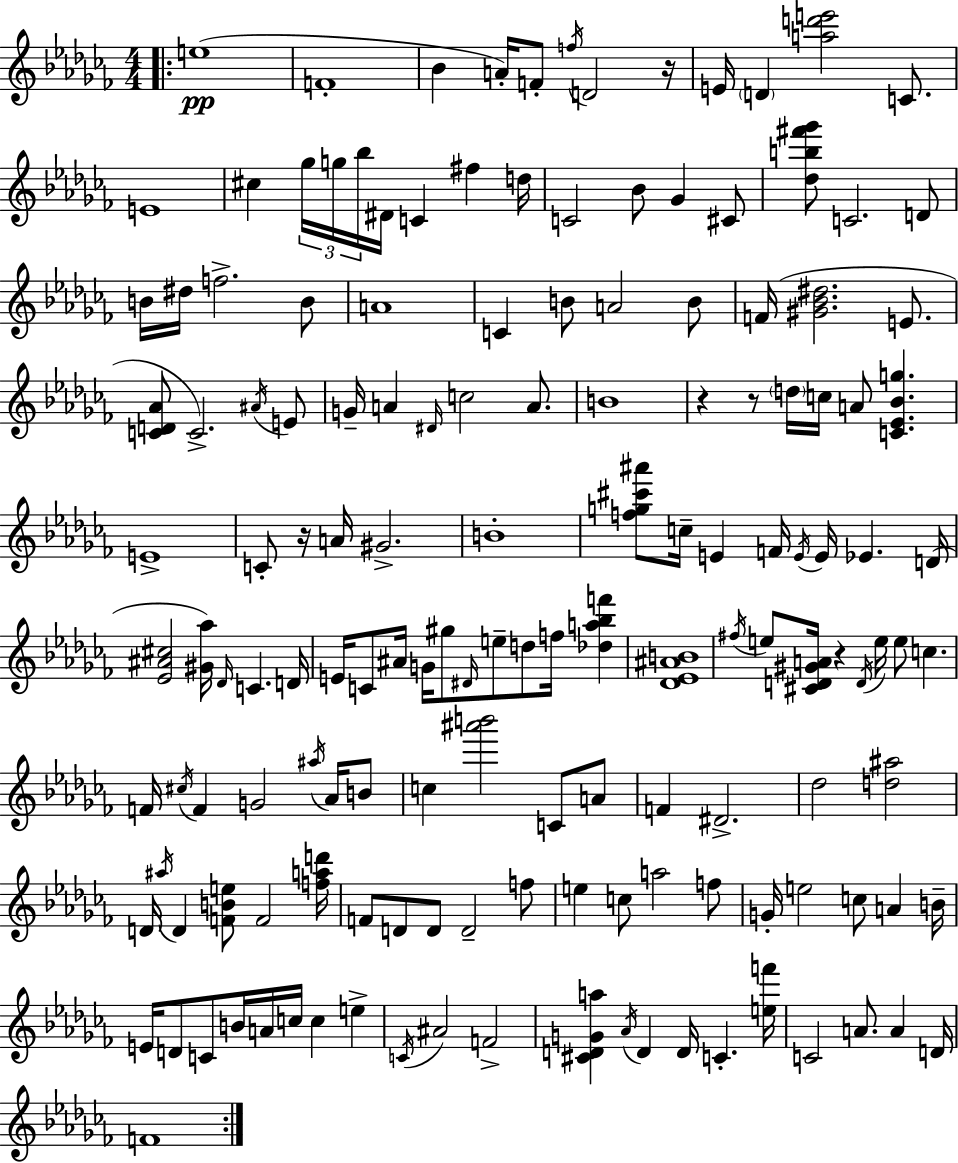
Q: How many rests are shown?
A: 5